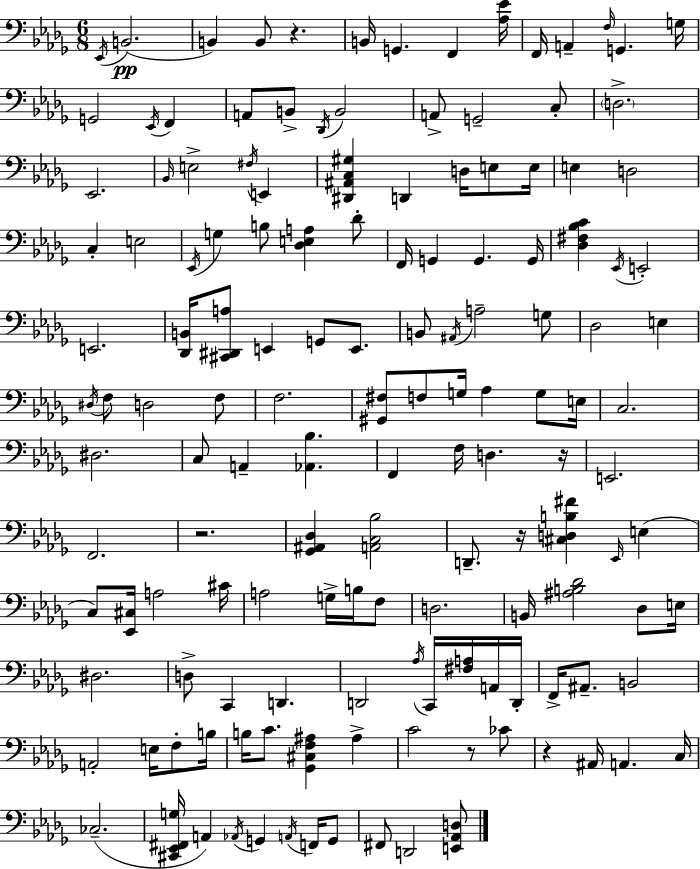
X:1
T:
M:6/8
L:1/8
K:Bbm clef=bass
{/E,,/2} (!pp!=B,,6 | =B,,2) =B,, z3 | =B,,/2 =G,,3 F,,2 [A,E]/2 | F,,/2 !tenuto!=A,,2 {F,/2} =G,,3 =G,/2 |
=G,,4 {/E,,/2} F,,2 | =A,, !accent!=B,, {/D,,/2} =B,,4 | !accent!=A,, !tenuto!=G,,4 .C, | !accent!=D,6 |
E,,6 | {B,,/2} !accent!=E,4 {/^F,/2} =E,,2 | [^D,,^A,,C,^G,]2 =D,,2 =D,/2 =E, =E,/2 | =E,2 =D,4 |
.C,2 =E,4 | {/E,,/2} =G,2 =B, [D,=E,=A,]2 .D | F,,/2 =G,,2 =G,,3 =G,,/2 | [D,^F,B,C]2 {/E,,/2} .=E,,4 |
=E,,6 | [D,,=B,,]/2 [^C,,^D,,=A,] =E,,2 =G,, =E,,3/2 | =B,, {/^A,,/2} !tenuto!=A,4 =G, | D,4 =E,2 |
{/^D,/2} F, =D,4 F, | F,6 | [^G,,^F,] =F, =G,/2 A,2 =G, =E,/2 | C,6 |
^D,6 | C, !tenuto!=A,,2 [_A,,B,]3 | F,,2 F,/2 =D,3 z/2 | =E,,6 |
F,,6 | z6 | [G,,^A,,D,]2 [=A,,C,B,]4 | !tenuto!=D,,3/2 z/2 [^C,=D,=B,^F]2 {E,,/2} (=E,2 |
C,) [E,,^C,]/2 =A,4 ^C/2 | =A,4 !accent!=G,/2 =B,/2 F, | =D,6 | =B,,/2 [^A,=B,D]4 D, =E,/2 |
^D,6 | !accent!=D, C,,2 =D,,3 | =D,,4 {/A,/2} C,,/2 [^F,=A,]/2 =A,,/2 .=D,,/2 | !accent!F,,/2 !tenuto!^A,,3/2 =B,,4 |
.=A,,4 =E,/2 .F, =B,/2 | =B,/2 C3/2 [G,,^C,F,^A,]2 !accent!^A,2 | C4 z _C | z2 ^A,,/2 =A,,3 C,/2 |
(!tenuto!_C,6 | [^C,,E,,^F,,=G,]/2 =A,,2) {/_A,,/2} =G,,2 {/=A,,/2} =F,,/2 =G,, | ^F,, =D,,4 [=E,,A,,=D,] |]